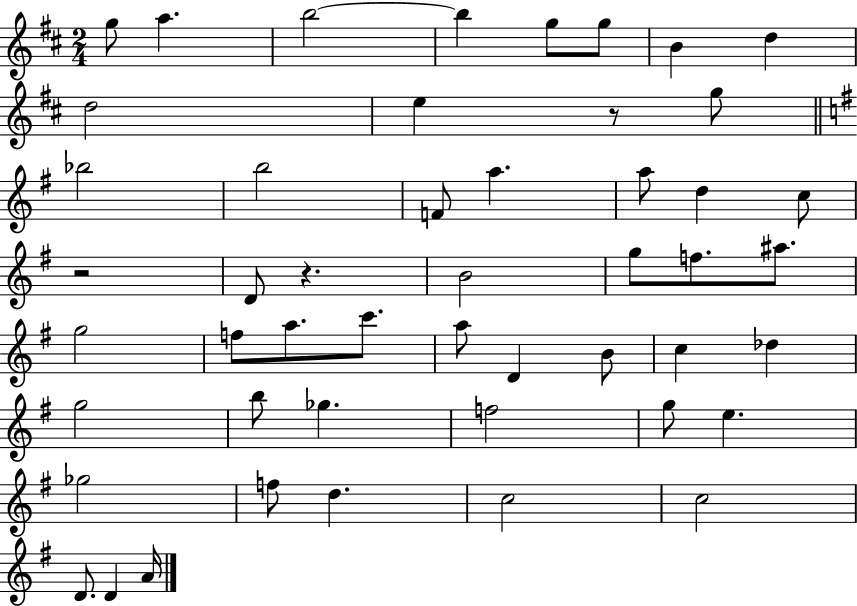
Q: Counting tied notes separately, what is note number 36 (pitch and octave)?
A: F5